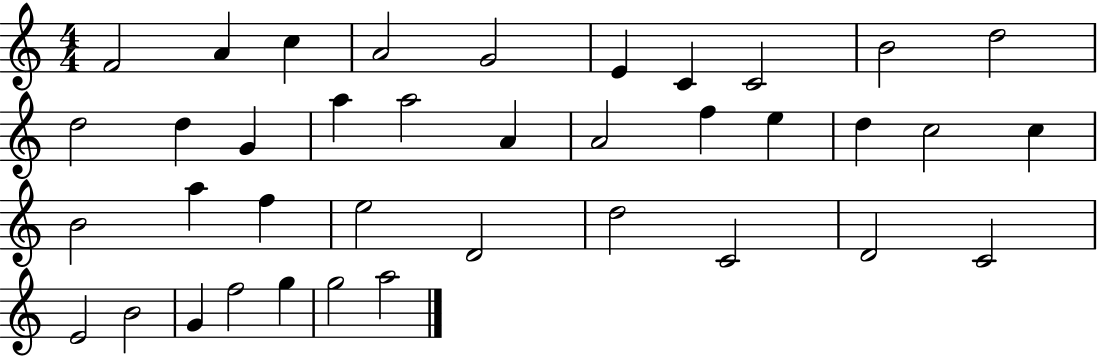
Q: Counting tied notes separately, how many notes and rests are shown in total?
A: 38